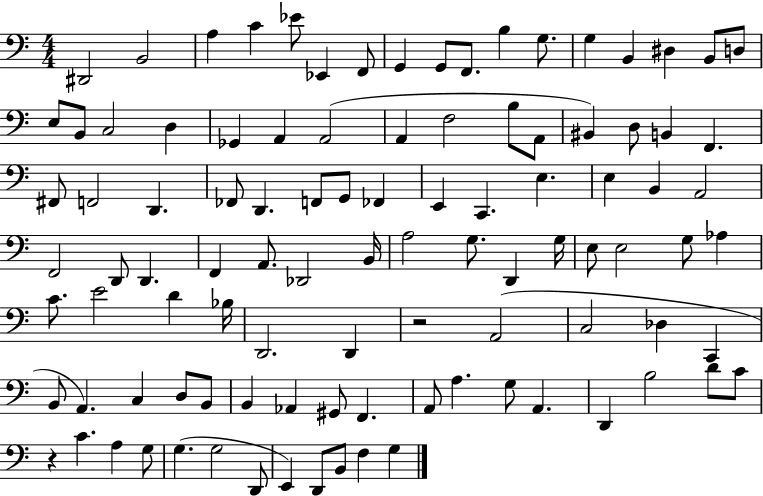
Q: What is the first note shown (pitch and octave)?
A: D#2